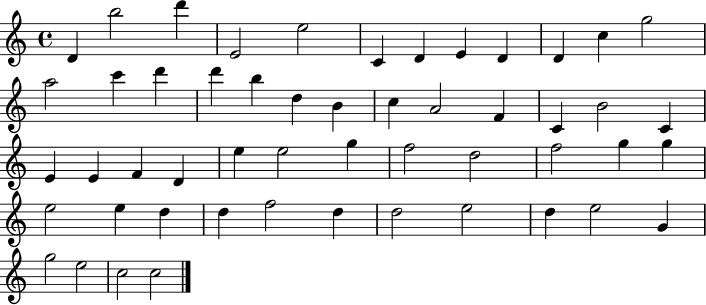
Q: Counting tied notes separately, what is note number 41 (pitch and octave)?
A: D5